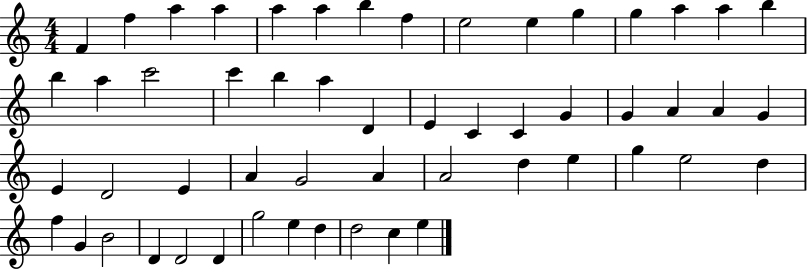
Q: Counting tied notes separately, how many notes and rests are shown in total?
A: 54